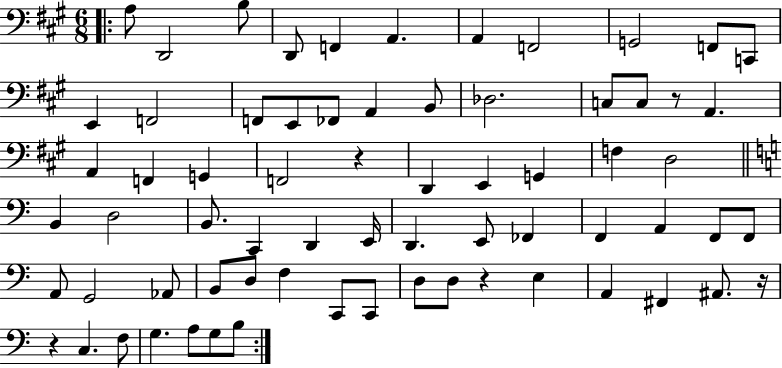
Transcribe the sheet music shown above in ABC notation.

X:1
T:
M:6/8
L:1/8
K:A clef=bass
|: A, D,,4 B, | D,, =F,,2 A,,3 | A,,2 =F,,4 | =G,,4 =F,, =C,, |
E,,2 =F,,4 | =F,, E,, _F,, A,,2 B,, | _D,6 | =C, =C, z A,,3 |
A,,2 =F,,2 =G,,2 | =F,,4 z2 | D,,2 E,,2 =G,,2 | =F,2 D,4 ||
K:C clef=bass
B,,2 D,4 | B,,3/2 C,,2 D,,2 E,,/2 | D,,3 E,, _F,,2 | F,,2 A,,2 F,, F,, |
A,, G,,4 _A,, | B,, D, F,2 C,, C,, | D, D, z2 E,2 | A,,2 ^F,,2 ^A,,3/2 z/2 |
z2 C,3 F, | G,3 A, G, B, :|